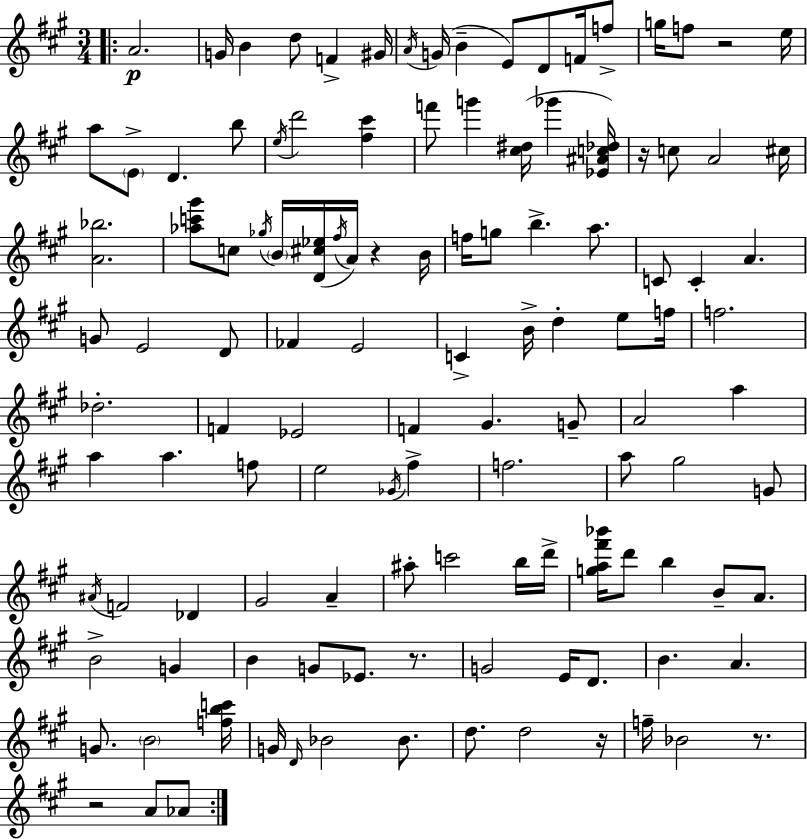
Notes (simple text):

A4/h. G4/s B4/q D5/e F4/q G#4/s {A4/s} G4/s B4/q E4/e D4/e F4/s F5/e G5/s F5/e R/h E5/s A5/e E4/e D4/q. B5/e {E5/s} D6/h [F#5,C#6]/q F6/e G6/q [C#5,D#5]/s Gb6/q [Eb4,A#4,C5,Db5]/s R/s C5/e A4/h C#5/s [A4,Bb5]/h. [Ab5,C6,G#6]/e C5/e {Gb5/s} B4/s [D4,C#5,Eb5]/s {F#5/s} A4/s R/q B4/s F5/s G5/e B5/q. A5/e. C4/e C4/q A4/q. G4/e E4/h D4/e Fb4/q E4/h C4/q B4/s D5/q E5/e F5/s F5/h. Db5/h. F4/q Eb4/h F4/q G#4/q. G4/e A4/h A5/q A5/q A5/q. F5/e E5/h {Gb4/s} F#5/q F5/h. A5/e G#5/h G4/e {A#4/s} F4/h Db4/q G#4/h A4/q A#5/e C6/h B5/s D6/s [G5,A5,F#6,Bb6]/s D6/e B5/q B4/e A4/e. B4/h G4/q B4/q G4/e Eb4/e. R/e. G4/h E4/s D4/e. B4/q. A4/q. G4/e. B4/h [F5,B5,C6]/s G4/s {D4/s} Bb4/h Bb4/e. D5/e. D5/h R/s F5/s Bb4/h R/e. R/h A4/e Ab4/e